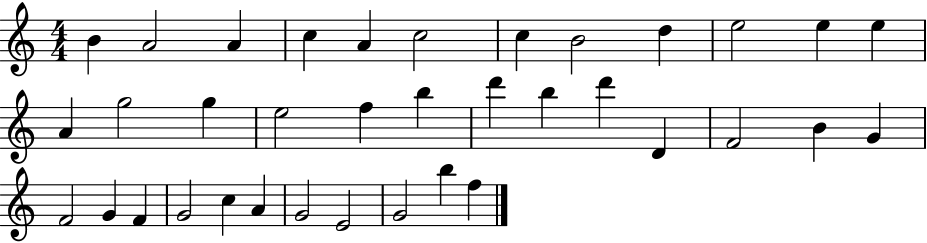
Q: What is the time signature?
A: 4/4